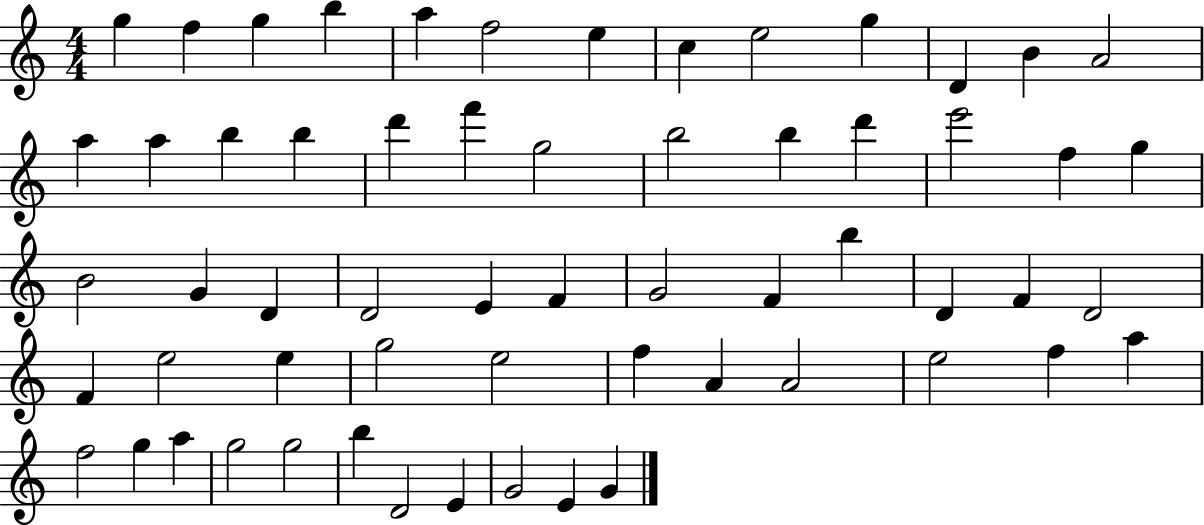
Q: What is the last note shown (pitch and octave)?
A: G4